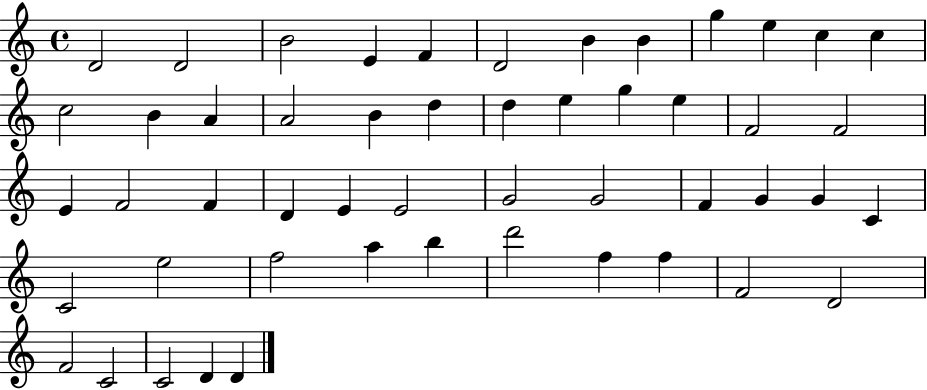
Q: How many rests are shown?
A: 0